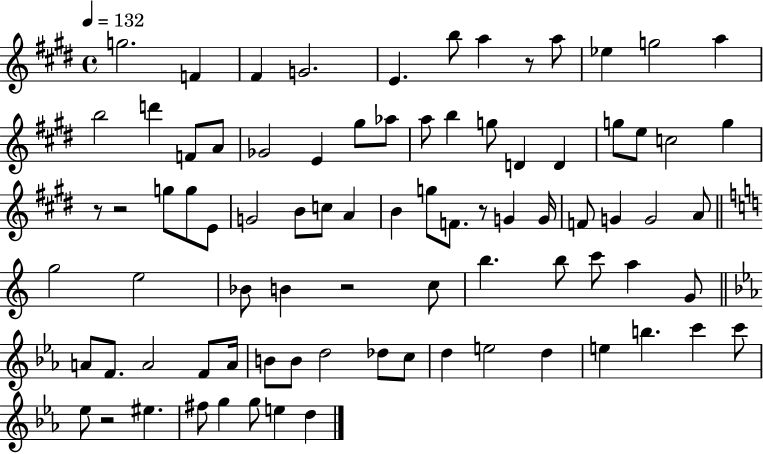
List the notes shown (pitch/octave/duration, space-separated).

G5/h. F4/q F#4/q G4/h. E4/q. B5/e A5/q R/e A5/e Eb5/q G5/h A5/q B5/h D6/q F4/e A4/e Gb4/h E4/q G#5/e Ab5/e A5/e B5/q G5/e D4/q D4/q G5/e E5/e C5/h G5/q R/e R/h G5/e G5/e E4/e G4/h B4/e C5/e A4/q B4/q G5/e F4/e. R/e G4/q G4/s F4/e G4/q G4/h A4/e G5/h E5/h Bb4/e B4/q R/h C5/e B5/q. B5/e C6/e A5/q G4/e A4/e F4/e. A4/h F4/e A4/s B4/e B4/e D5/h Db5/e C5/e D5/q E5/h D5/q E5/q B5/q. C6/q C6/e Eb5/e R/h E#5/q. F#5/e G5/q G5/e E5/q D5/q